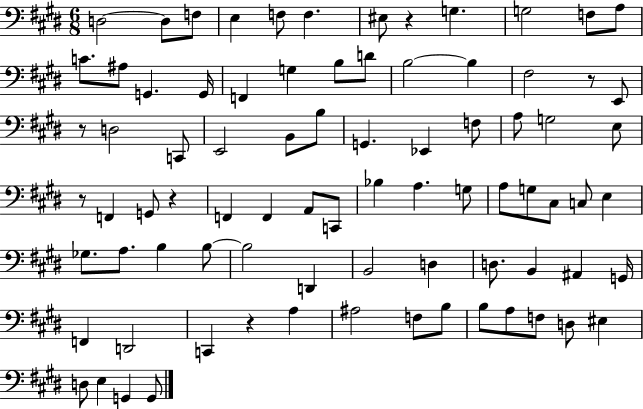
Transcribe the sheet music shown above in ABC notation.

X:1
T:
M:6/8
L:1/8
K:E clef=bass
=D,4- =D, =F, | E,2 =F, =F,3 | ^E, z2 =G,3 | =G,4 =F, A, |
=C3/2 ^A, =G,,3 =G,,/2 | =F,,2 =G,2 B, =D | B,4- B,2 | F,4 z E,, |
z =D,4 =C,, | E,,4 B,, B, | =G,,3 _E,,2 =F, | A, =G,4 E, |
z =F,,2 =G,, z2 | =F,,2 =F,,2 A,, =C,, | _B,2 A,3 =G, | A, =G, C, =C, E,2 |
_G,3/2 A,3/2 B,2 B,- | B,4 =D,,2 | B,,4 =D,2 | =D,3/2 B,,2 ^A,,2 =G,,/2 |
=F,,2 =D,,4 | =C,,2 z2 A,2 | ^A,4 =F, B, | B, A, =F, =D, ^E,2 |
=D, E,2 =G,,2 =G,, |]